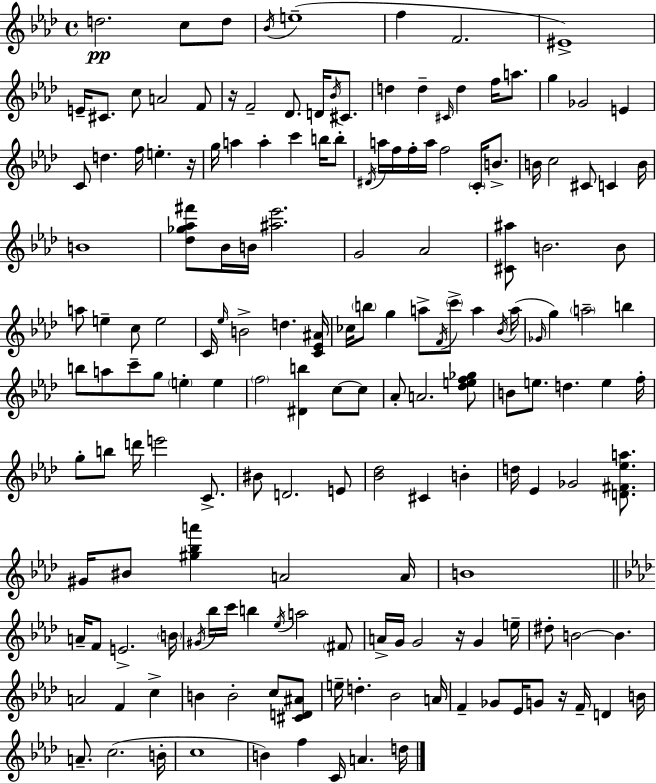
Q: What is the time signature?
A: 4/4